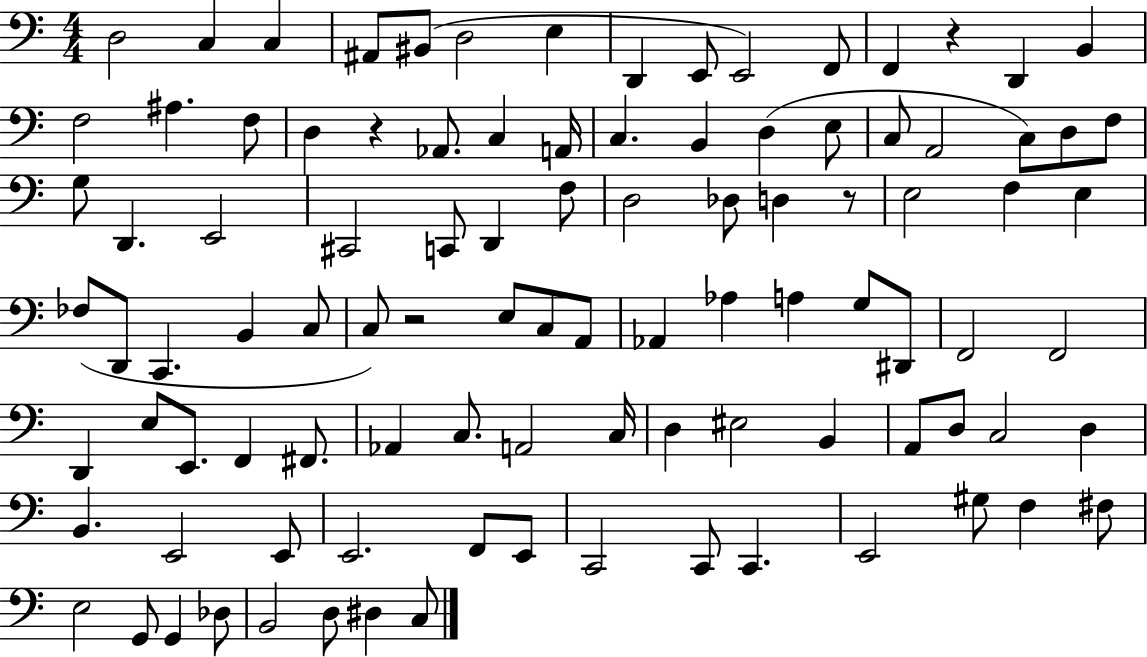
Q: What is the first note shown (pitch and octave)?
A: D3